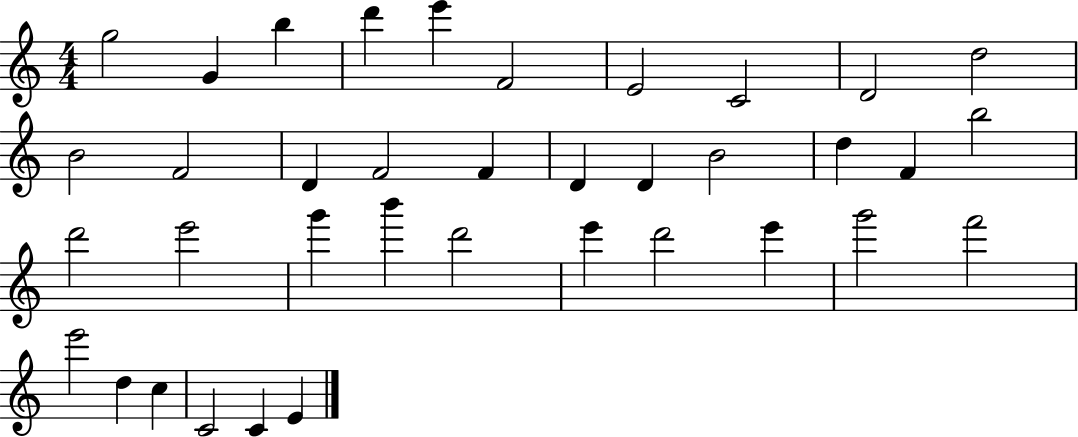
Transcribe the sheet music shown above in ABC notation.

X:1
T:
M:4/4
L:1/8
K:C
g4 G2 b2 | d'2 e'2 F4 | E4 C4 | D4 d4 |
B4 F4 | D2 F4 F2 | D2 D2 B4 | d2 F2 b4 |
d'4 e'4 | g'2 b'2 d'4 | e'2 d'4 e'2 | g'4 f'4 |
e'4 d2 c2 | C4 C2 E2 |]